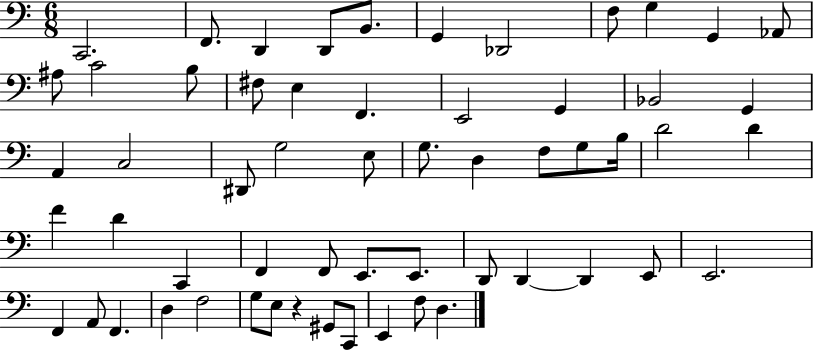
X:1
T:
M:6/8
L:1/8
K:C clef=bass
C,,6 | F,,3/2 D,,2 D,, B,,3/2 | G,,2 _D,,4 | F, G,2 G,,2 _A,, |
^A, C4 B, | ^F, E,2 =F,,3 | E,,4 G,,2 | _B,,4 G,,2 |
A,,2 C,4 | ^D,, G,4 E, | G,3/2 D,2 F, G, B,/2 | D4 D2 |
F2 D2 C,,2 | F,,2 F,, E,,3/2 E,,3/2 | D,, D,,2- D,,2 E,, | E,,6 |
F,,2 A,, F,,3 | D,2 F,4 | G, E, z2 ^G,, C,, | E,,2 F, D,3 |]